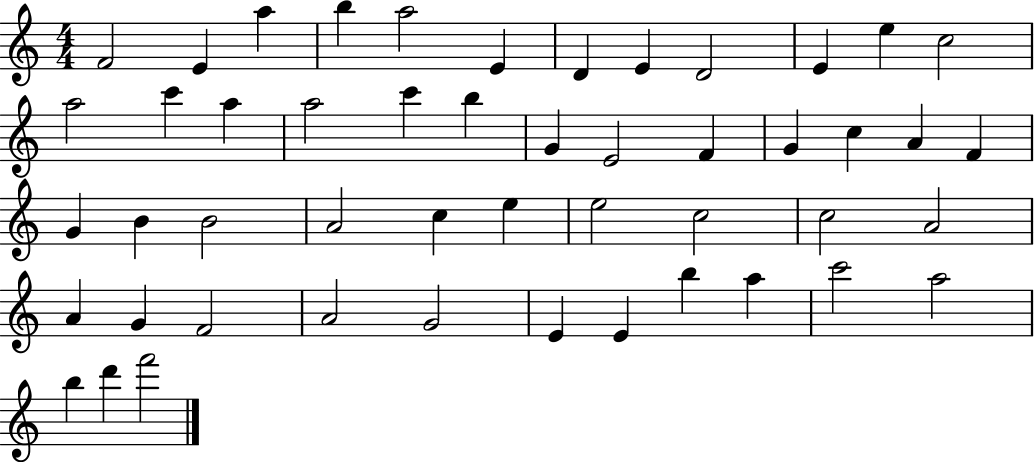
{
  \clef treble
  \numericTimeSignature
  \time 4/4
  \key c \major
  f'2 e'4 a''4 | b''4 a''2 e'4 | d'4 e'4 d'2 | e'4 e''4 c''2 | \break a''2 c'''4 a''4 | a''2 c'''4 b''4 | g'4 e'2 f'4 | g'4 c''4 a'4 f'4 | \break g'4 b'4 b'2 | a'2 c''4 e''4 | e''2 c''2 | c''2 a'2 | \break a'4 g'4 f'2 | a'2 g'2 | e'4 e'4 b''4 a''4 | c'''2 a''2 | \break b''4 d'''4 f'''2 | \bar "|."
}